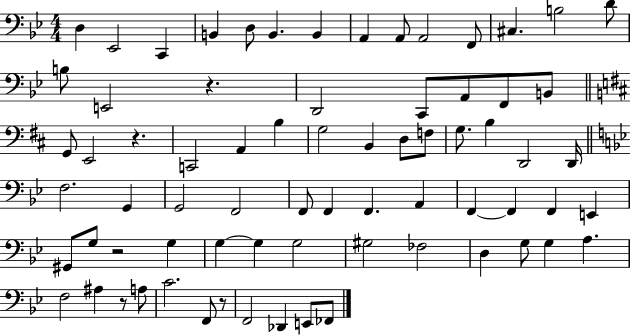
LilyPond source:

{
  \clef bass
  \numericTimeSignature
  \time 4/4
  \key bes \major
  d4 ees,2 c,4 | b,4 d8 b,4. b,4 | a,4 a,8 a,2 f,8 | cis4. b2 d'8 | \break b8 e,2 r4. | d,2 c,8 a,8 f,8 b,8 | \bar "||" \break \key d \major g,8 e,2 r4. | c,2 a,4 b4 | g2 b,4 d8 f8 | g8. b4 d,2 d,16 | \break \bar "||" \break \key g \minor f2. g,4 | g,2 f,2 | f,8 f,4 f,4. a,4 | f,4~ f,4 f,4 e,4 | \break gis,8 g8 r2 g4 | g4~ g4 g2 | gis2 fes2 | d4 g8 g4 a4. | \break f2 ais4 r8 a8 | c'2. f,8 r8 | f,2 des,4 e,8 fes,8 | \bar "|."
}